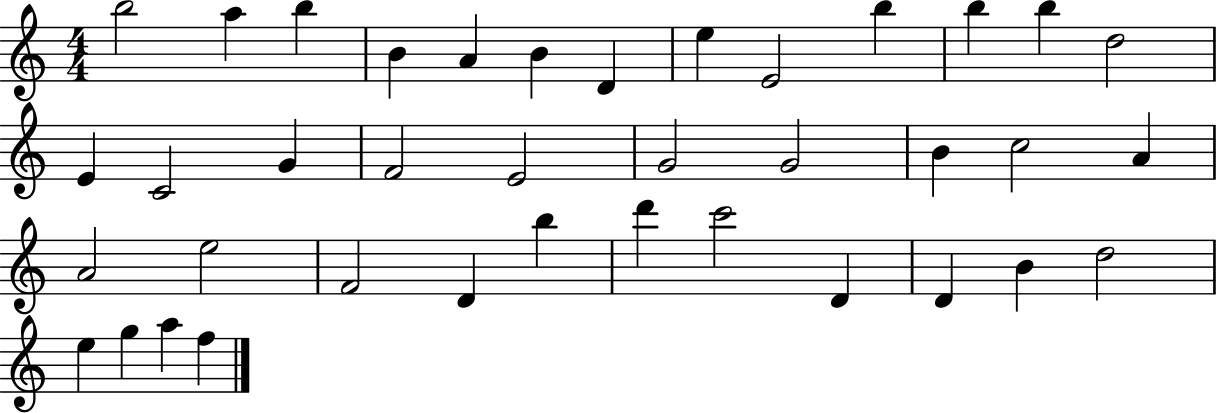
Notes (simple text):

B5/h A5/q B5/q B4/q A4/q B4/q D4/q E5/q E4/h B5/q B5/q B5/q D5/h E4/q C4/h G4/q F4/h E4/h G4/h G4/h B4/q C5/h A4/q A4/h E5/h F4/h D4/q B5/q D6/q C6/h D4/q D4/q B4/q D5/h E5/q G5/q A5/q F5/q